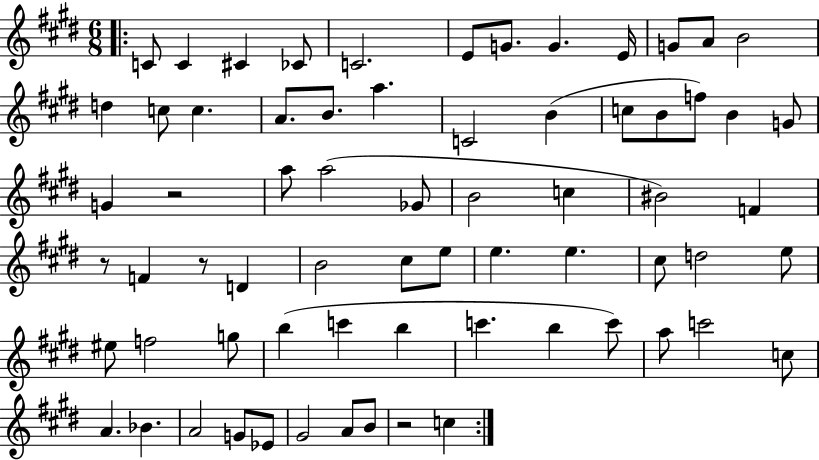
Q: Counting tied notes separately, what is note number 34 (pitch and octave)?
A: F4